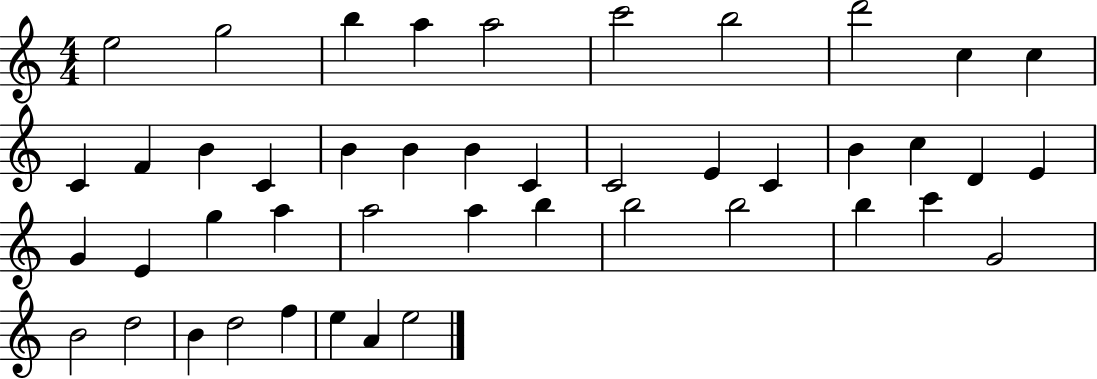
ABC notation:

X:1
T:
M:4/4
L:1/8
K:C
e4 g4 | b2 a2 a4 | c'4 b4 | d'4 c2 c2 |
C2 F2 B2 C2 | B2 B2 B2 C2 | C4 E2 C2 | B2 c2 D2 E2 |
G2 E2 g2 a2 | a4 a2 b2 | b4 b4 | b2 c'2 G4 |
B4 d4 | B2 d4 f2 | e2 A2 e4 |]